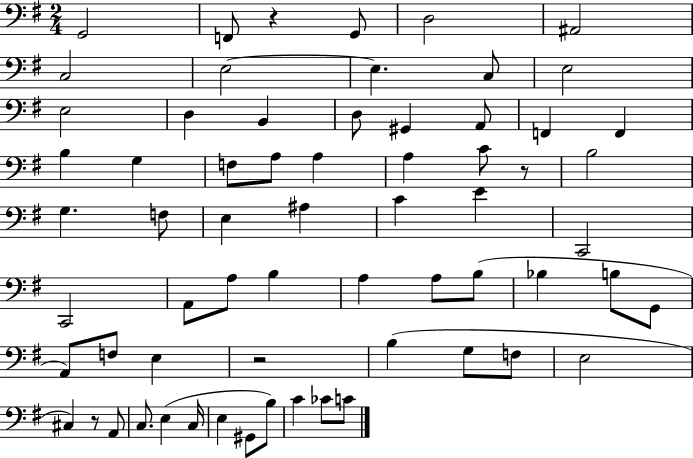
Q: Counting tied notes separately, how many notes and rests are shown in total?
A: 65